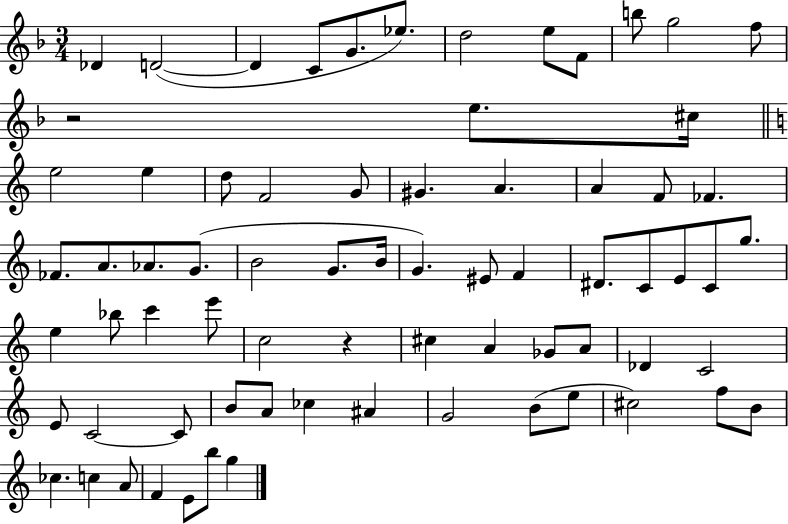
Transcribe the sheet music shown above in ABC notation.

X:1
T:
M:3/4
L:1/8
K:F
_D2 (=D4- | D2 C G3/2 _e3/2) | d4 e F | =b g4 f |
z4 e3/2 ^c/2 ||
K:C
e4 e2 | d F4 G | ^G3 A3 | A2 F _F3 |
_F3/2 A3/2 _A3/2 (G3/2 | B4 G3/2 B/2 | G3) ^E F2 | ^D3/2 C E C g3/2 |
e2 _b c'2 e' | c4 z2 | ^c2 A2 _G A | _D2 C4 |
E C4- C | B A _c2 ^A2 | G4 (B e | ^c4) f B |
_c3 =c2 A | F2 E b g2 |]